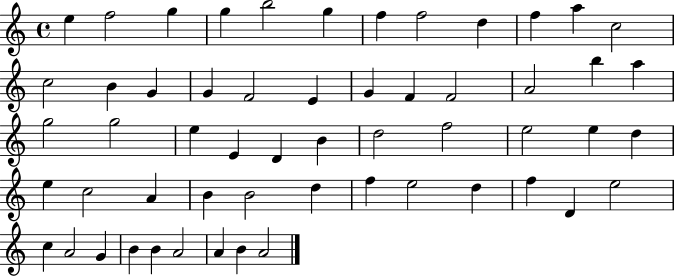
X:1
T:
M:C
L:1/8
K:C
e2 f4 g2 | g2 b4 g2 | f2 f4 d2 | f2 a2 c4 |
c4 B2 G2 | G2 F4 E2 | G2 F2 F4 | A4 b2 a2 |
g4 g4 | e2 E2 D2 B2 | d4 f4 | e4 e2 d2 |
e2 c4 A2 | B2 B4 d2 | f2 e4 d2 | f2 D2 e4 |
c2 A4 G2 | B2 B2 A4 | A2 B2 A4 |]